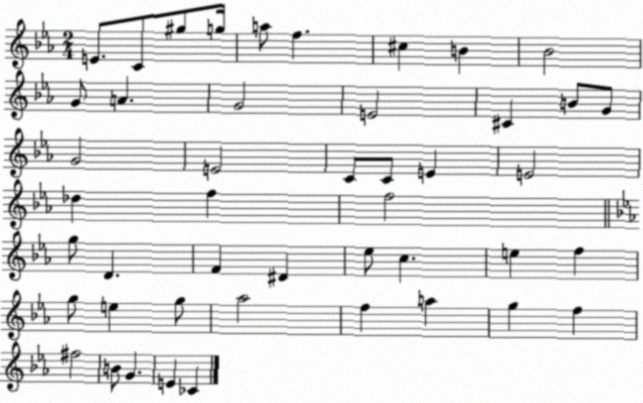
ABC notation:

X:1
T:
M:2/4
L:1/8
K:Eb
=E3/2 C ^g =g/2 | =a f3 | ^c2 =B2 | B4 |
G =A3 | G4 | =E4 | ^C2 =B G |
G4 | =E4 | C C =E2 | =E4 |
_d2 f2 | f4 ||
K:Eb
g D3 | F2 ^D2 | e c3 | =e2 f2 |
g =e2 g | a4 | f2 =a2 | g2 f2 |
^f4 | =B G3 | =E2 _C2 |]